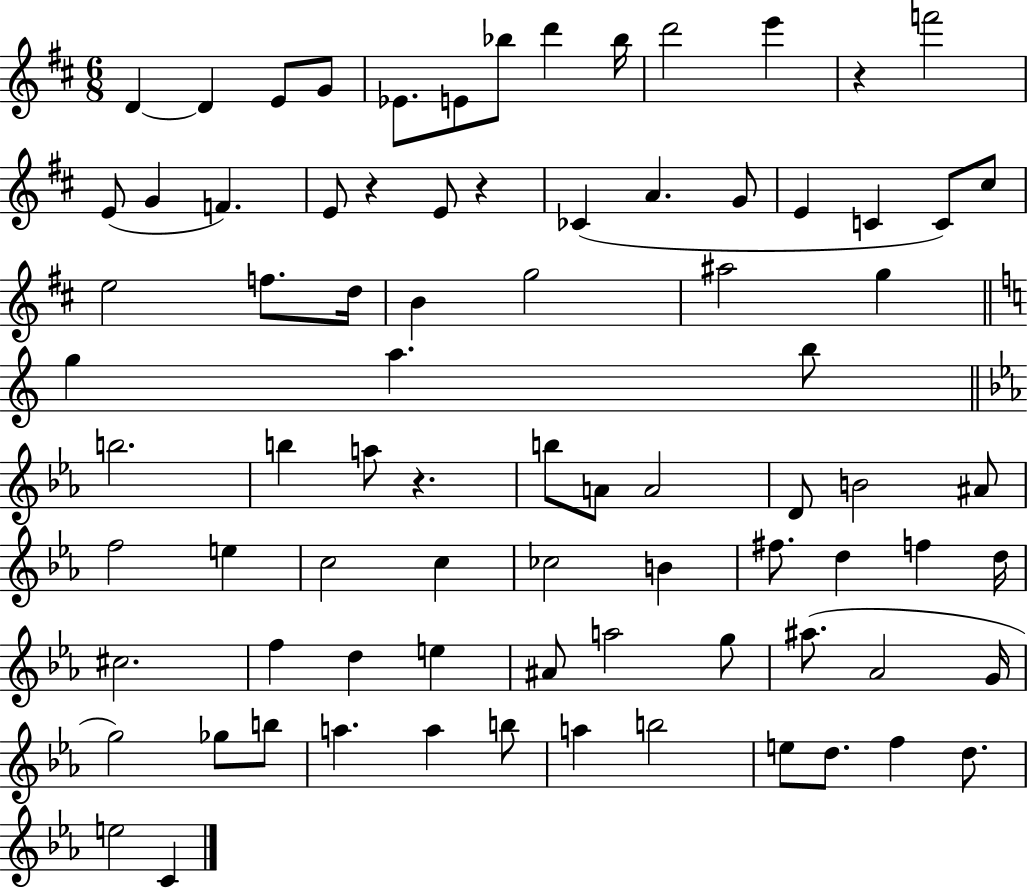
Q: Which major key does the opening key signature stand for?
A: D major